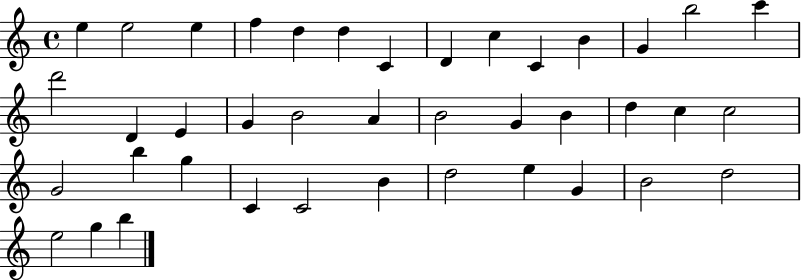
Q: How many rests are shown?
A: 0